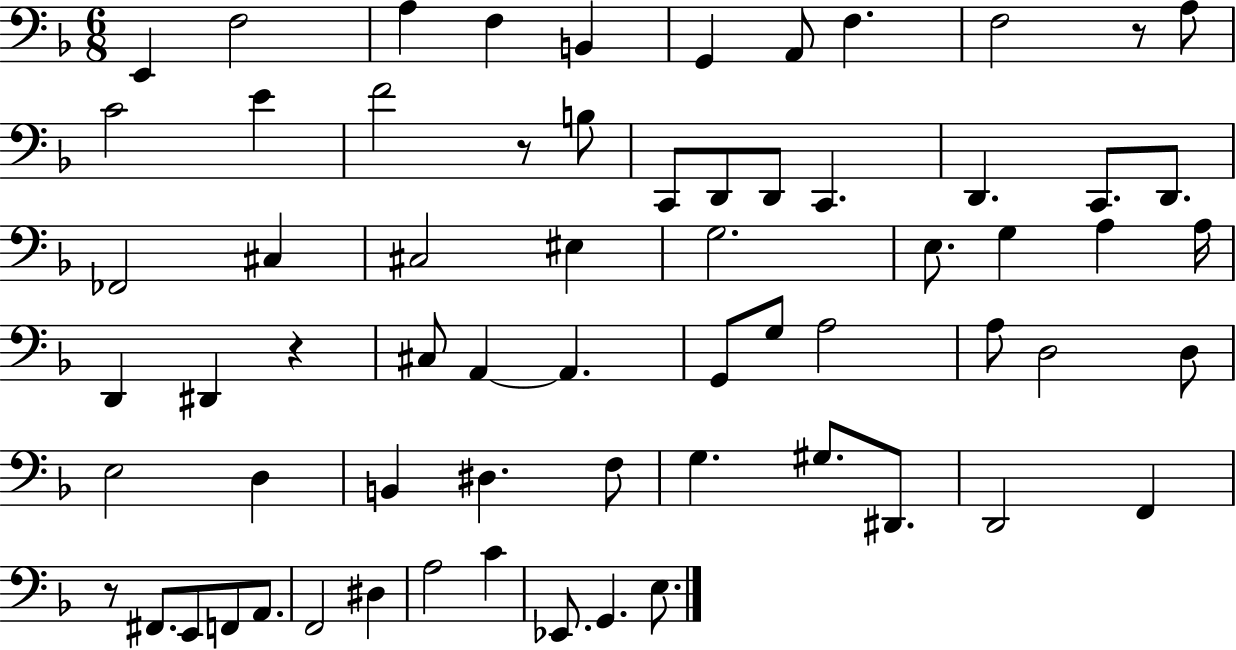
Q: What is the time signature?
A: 6/8